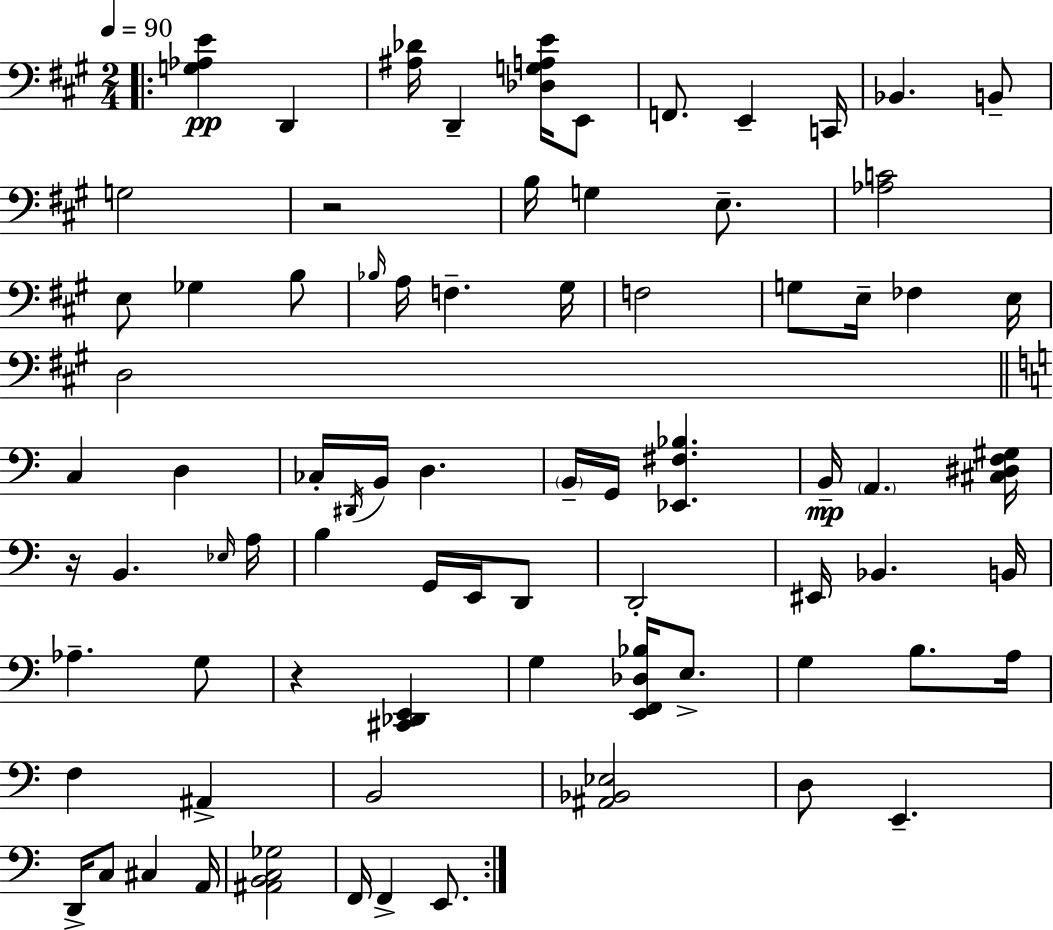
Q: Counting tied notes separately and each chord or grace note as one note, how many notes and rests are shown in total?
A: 78